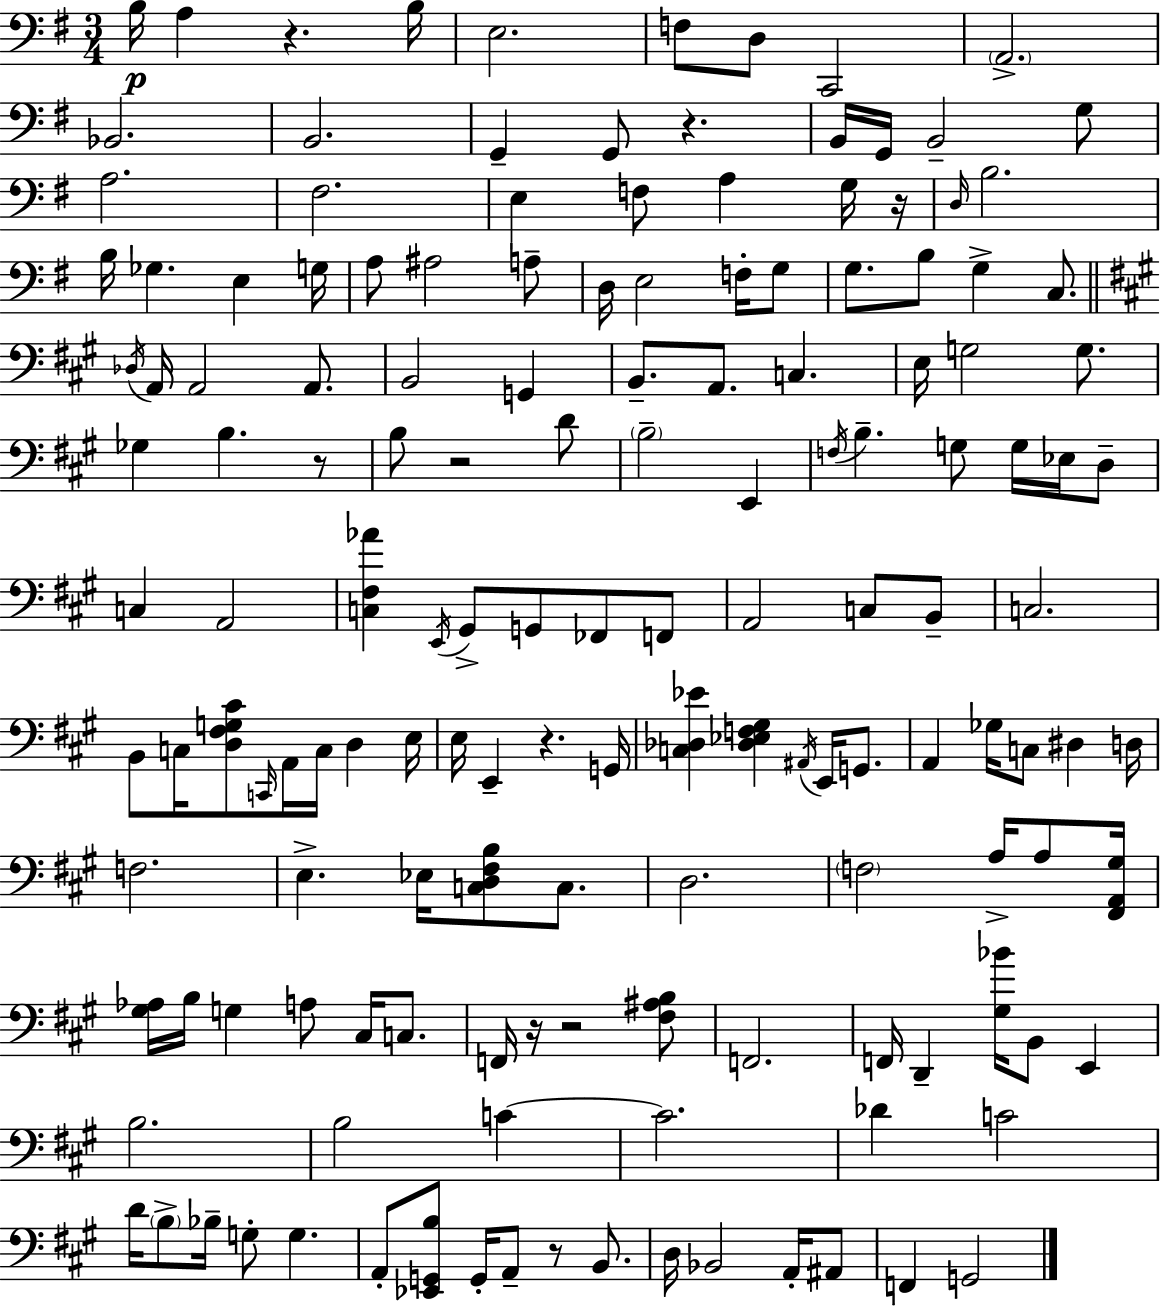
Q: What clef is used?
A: bass